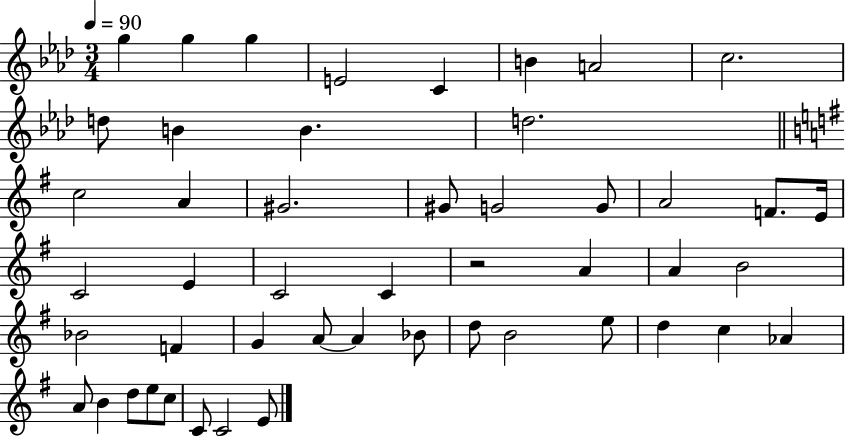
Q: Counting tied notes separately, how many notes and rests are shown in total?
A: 49